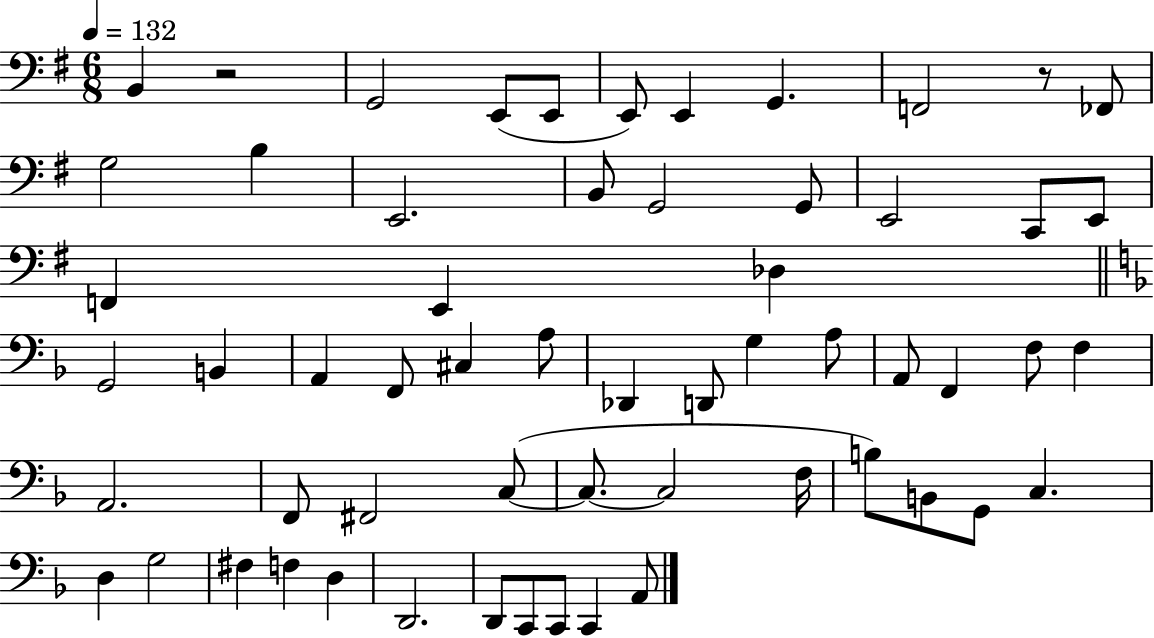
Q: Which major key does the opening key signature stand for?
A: G major